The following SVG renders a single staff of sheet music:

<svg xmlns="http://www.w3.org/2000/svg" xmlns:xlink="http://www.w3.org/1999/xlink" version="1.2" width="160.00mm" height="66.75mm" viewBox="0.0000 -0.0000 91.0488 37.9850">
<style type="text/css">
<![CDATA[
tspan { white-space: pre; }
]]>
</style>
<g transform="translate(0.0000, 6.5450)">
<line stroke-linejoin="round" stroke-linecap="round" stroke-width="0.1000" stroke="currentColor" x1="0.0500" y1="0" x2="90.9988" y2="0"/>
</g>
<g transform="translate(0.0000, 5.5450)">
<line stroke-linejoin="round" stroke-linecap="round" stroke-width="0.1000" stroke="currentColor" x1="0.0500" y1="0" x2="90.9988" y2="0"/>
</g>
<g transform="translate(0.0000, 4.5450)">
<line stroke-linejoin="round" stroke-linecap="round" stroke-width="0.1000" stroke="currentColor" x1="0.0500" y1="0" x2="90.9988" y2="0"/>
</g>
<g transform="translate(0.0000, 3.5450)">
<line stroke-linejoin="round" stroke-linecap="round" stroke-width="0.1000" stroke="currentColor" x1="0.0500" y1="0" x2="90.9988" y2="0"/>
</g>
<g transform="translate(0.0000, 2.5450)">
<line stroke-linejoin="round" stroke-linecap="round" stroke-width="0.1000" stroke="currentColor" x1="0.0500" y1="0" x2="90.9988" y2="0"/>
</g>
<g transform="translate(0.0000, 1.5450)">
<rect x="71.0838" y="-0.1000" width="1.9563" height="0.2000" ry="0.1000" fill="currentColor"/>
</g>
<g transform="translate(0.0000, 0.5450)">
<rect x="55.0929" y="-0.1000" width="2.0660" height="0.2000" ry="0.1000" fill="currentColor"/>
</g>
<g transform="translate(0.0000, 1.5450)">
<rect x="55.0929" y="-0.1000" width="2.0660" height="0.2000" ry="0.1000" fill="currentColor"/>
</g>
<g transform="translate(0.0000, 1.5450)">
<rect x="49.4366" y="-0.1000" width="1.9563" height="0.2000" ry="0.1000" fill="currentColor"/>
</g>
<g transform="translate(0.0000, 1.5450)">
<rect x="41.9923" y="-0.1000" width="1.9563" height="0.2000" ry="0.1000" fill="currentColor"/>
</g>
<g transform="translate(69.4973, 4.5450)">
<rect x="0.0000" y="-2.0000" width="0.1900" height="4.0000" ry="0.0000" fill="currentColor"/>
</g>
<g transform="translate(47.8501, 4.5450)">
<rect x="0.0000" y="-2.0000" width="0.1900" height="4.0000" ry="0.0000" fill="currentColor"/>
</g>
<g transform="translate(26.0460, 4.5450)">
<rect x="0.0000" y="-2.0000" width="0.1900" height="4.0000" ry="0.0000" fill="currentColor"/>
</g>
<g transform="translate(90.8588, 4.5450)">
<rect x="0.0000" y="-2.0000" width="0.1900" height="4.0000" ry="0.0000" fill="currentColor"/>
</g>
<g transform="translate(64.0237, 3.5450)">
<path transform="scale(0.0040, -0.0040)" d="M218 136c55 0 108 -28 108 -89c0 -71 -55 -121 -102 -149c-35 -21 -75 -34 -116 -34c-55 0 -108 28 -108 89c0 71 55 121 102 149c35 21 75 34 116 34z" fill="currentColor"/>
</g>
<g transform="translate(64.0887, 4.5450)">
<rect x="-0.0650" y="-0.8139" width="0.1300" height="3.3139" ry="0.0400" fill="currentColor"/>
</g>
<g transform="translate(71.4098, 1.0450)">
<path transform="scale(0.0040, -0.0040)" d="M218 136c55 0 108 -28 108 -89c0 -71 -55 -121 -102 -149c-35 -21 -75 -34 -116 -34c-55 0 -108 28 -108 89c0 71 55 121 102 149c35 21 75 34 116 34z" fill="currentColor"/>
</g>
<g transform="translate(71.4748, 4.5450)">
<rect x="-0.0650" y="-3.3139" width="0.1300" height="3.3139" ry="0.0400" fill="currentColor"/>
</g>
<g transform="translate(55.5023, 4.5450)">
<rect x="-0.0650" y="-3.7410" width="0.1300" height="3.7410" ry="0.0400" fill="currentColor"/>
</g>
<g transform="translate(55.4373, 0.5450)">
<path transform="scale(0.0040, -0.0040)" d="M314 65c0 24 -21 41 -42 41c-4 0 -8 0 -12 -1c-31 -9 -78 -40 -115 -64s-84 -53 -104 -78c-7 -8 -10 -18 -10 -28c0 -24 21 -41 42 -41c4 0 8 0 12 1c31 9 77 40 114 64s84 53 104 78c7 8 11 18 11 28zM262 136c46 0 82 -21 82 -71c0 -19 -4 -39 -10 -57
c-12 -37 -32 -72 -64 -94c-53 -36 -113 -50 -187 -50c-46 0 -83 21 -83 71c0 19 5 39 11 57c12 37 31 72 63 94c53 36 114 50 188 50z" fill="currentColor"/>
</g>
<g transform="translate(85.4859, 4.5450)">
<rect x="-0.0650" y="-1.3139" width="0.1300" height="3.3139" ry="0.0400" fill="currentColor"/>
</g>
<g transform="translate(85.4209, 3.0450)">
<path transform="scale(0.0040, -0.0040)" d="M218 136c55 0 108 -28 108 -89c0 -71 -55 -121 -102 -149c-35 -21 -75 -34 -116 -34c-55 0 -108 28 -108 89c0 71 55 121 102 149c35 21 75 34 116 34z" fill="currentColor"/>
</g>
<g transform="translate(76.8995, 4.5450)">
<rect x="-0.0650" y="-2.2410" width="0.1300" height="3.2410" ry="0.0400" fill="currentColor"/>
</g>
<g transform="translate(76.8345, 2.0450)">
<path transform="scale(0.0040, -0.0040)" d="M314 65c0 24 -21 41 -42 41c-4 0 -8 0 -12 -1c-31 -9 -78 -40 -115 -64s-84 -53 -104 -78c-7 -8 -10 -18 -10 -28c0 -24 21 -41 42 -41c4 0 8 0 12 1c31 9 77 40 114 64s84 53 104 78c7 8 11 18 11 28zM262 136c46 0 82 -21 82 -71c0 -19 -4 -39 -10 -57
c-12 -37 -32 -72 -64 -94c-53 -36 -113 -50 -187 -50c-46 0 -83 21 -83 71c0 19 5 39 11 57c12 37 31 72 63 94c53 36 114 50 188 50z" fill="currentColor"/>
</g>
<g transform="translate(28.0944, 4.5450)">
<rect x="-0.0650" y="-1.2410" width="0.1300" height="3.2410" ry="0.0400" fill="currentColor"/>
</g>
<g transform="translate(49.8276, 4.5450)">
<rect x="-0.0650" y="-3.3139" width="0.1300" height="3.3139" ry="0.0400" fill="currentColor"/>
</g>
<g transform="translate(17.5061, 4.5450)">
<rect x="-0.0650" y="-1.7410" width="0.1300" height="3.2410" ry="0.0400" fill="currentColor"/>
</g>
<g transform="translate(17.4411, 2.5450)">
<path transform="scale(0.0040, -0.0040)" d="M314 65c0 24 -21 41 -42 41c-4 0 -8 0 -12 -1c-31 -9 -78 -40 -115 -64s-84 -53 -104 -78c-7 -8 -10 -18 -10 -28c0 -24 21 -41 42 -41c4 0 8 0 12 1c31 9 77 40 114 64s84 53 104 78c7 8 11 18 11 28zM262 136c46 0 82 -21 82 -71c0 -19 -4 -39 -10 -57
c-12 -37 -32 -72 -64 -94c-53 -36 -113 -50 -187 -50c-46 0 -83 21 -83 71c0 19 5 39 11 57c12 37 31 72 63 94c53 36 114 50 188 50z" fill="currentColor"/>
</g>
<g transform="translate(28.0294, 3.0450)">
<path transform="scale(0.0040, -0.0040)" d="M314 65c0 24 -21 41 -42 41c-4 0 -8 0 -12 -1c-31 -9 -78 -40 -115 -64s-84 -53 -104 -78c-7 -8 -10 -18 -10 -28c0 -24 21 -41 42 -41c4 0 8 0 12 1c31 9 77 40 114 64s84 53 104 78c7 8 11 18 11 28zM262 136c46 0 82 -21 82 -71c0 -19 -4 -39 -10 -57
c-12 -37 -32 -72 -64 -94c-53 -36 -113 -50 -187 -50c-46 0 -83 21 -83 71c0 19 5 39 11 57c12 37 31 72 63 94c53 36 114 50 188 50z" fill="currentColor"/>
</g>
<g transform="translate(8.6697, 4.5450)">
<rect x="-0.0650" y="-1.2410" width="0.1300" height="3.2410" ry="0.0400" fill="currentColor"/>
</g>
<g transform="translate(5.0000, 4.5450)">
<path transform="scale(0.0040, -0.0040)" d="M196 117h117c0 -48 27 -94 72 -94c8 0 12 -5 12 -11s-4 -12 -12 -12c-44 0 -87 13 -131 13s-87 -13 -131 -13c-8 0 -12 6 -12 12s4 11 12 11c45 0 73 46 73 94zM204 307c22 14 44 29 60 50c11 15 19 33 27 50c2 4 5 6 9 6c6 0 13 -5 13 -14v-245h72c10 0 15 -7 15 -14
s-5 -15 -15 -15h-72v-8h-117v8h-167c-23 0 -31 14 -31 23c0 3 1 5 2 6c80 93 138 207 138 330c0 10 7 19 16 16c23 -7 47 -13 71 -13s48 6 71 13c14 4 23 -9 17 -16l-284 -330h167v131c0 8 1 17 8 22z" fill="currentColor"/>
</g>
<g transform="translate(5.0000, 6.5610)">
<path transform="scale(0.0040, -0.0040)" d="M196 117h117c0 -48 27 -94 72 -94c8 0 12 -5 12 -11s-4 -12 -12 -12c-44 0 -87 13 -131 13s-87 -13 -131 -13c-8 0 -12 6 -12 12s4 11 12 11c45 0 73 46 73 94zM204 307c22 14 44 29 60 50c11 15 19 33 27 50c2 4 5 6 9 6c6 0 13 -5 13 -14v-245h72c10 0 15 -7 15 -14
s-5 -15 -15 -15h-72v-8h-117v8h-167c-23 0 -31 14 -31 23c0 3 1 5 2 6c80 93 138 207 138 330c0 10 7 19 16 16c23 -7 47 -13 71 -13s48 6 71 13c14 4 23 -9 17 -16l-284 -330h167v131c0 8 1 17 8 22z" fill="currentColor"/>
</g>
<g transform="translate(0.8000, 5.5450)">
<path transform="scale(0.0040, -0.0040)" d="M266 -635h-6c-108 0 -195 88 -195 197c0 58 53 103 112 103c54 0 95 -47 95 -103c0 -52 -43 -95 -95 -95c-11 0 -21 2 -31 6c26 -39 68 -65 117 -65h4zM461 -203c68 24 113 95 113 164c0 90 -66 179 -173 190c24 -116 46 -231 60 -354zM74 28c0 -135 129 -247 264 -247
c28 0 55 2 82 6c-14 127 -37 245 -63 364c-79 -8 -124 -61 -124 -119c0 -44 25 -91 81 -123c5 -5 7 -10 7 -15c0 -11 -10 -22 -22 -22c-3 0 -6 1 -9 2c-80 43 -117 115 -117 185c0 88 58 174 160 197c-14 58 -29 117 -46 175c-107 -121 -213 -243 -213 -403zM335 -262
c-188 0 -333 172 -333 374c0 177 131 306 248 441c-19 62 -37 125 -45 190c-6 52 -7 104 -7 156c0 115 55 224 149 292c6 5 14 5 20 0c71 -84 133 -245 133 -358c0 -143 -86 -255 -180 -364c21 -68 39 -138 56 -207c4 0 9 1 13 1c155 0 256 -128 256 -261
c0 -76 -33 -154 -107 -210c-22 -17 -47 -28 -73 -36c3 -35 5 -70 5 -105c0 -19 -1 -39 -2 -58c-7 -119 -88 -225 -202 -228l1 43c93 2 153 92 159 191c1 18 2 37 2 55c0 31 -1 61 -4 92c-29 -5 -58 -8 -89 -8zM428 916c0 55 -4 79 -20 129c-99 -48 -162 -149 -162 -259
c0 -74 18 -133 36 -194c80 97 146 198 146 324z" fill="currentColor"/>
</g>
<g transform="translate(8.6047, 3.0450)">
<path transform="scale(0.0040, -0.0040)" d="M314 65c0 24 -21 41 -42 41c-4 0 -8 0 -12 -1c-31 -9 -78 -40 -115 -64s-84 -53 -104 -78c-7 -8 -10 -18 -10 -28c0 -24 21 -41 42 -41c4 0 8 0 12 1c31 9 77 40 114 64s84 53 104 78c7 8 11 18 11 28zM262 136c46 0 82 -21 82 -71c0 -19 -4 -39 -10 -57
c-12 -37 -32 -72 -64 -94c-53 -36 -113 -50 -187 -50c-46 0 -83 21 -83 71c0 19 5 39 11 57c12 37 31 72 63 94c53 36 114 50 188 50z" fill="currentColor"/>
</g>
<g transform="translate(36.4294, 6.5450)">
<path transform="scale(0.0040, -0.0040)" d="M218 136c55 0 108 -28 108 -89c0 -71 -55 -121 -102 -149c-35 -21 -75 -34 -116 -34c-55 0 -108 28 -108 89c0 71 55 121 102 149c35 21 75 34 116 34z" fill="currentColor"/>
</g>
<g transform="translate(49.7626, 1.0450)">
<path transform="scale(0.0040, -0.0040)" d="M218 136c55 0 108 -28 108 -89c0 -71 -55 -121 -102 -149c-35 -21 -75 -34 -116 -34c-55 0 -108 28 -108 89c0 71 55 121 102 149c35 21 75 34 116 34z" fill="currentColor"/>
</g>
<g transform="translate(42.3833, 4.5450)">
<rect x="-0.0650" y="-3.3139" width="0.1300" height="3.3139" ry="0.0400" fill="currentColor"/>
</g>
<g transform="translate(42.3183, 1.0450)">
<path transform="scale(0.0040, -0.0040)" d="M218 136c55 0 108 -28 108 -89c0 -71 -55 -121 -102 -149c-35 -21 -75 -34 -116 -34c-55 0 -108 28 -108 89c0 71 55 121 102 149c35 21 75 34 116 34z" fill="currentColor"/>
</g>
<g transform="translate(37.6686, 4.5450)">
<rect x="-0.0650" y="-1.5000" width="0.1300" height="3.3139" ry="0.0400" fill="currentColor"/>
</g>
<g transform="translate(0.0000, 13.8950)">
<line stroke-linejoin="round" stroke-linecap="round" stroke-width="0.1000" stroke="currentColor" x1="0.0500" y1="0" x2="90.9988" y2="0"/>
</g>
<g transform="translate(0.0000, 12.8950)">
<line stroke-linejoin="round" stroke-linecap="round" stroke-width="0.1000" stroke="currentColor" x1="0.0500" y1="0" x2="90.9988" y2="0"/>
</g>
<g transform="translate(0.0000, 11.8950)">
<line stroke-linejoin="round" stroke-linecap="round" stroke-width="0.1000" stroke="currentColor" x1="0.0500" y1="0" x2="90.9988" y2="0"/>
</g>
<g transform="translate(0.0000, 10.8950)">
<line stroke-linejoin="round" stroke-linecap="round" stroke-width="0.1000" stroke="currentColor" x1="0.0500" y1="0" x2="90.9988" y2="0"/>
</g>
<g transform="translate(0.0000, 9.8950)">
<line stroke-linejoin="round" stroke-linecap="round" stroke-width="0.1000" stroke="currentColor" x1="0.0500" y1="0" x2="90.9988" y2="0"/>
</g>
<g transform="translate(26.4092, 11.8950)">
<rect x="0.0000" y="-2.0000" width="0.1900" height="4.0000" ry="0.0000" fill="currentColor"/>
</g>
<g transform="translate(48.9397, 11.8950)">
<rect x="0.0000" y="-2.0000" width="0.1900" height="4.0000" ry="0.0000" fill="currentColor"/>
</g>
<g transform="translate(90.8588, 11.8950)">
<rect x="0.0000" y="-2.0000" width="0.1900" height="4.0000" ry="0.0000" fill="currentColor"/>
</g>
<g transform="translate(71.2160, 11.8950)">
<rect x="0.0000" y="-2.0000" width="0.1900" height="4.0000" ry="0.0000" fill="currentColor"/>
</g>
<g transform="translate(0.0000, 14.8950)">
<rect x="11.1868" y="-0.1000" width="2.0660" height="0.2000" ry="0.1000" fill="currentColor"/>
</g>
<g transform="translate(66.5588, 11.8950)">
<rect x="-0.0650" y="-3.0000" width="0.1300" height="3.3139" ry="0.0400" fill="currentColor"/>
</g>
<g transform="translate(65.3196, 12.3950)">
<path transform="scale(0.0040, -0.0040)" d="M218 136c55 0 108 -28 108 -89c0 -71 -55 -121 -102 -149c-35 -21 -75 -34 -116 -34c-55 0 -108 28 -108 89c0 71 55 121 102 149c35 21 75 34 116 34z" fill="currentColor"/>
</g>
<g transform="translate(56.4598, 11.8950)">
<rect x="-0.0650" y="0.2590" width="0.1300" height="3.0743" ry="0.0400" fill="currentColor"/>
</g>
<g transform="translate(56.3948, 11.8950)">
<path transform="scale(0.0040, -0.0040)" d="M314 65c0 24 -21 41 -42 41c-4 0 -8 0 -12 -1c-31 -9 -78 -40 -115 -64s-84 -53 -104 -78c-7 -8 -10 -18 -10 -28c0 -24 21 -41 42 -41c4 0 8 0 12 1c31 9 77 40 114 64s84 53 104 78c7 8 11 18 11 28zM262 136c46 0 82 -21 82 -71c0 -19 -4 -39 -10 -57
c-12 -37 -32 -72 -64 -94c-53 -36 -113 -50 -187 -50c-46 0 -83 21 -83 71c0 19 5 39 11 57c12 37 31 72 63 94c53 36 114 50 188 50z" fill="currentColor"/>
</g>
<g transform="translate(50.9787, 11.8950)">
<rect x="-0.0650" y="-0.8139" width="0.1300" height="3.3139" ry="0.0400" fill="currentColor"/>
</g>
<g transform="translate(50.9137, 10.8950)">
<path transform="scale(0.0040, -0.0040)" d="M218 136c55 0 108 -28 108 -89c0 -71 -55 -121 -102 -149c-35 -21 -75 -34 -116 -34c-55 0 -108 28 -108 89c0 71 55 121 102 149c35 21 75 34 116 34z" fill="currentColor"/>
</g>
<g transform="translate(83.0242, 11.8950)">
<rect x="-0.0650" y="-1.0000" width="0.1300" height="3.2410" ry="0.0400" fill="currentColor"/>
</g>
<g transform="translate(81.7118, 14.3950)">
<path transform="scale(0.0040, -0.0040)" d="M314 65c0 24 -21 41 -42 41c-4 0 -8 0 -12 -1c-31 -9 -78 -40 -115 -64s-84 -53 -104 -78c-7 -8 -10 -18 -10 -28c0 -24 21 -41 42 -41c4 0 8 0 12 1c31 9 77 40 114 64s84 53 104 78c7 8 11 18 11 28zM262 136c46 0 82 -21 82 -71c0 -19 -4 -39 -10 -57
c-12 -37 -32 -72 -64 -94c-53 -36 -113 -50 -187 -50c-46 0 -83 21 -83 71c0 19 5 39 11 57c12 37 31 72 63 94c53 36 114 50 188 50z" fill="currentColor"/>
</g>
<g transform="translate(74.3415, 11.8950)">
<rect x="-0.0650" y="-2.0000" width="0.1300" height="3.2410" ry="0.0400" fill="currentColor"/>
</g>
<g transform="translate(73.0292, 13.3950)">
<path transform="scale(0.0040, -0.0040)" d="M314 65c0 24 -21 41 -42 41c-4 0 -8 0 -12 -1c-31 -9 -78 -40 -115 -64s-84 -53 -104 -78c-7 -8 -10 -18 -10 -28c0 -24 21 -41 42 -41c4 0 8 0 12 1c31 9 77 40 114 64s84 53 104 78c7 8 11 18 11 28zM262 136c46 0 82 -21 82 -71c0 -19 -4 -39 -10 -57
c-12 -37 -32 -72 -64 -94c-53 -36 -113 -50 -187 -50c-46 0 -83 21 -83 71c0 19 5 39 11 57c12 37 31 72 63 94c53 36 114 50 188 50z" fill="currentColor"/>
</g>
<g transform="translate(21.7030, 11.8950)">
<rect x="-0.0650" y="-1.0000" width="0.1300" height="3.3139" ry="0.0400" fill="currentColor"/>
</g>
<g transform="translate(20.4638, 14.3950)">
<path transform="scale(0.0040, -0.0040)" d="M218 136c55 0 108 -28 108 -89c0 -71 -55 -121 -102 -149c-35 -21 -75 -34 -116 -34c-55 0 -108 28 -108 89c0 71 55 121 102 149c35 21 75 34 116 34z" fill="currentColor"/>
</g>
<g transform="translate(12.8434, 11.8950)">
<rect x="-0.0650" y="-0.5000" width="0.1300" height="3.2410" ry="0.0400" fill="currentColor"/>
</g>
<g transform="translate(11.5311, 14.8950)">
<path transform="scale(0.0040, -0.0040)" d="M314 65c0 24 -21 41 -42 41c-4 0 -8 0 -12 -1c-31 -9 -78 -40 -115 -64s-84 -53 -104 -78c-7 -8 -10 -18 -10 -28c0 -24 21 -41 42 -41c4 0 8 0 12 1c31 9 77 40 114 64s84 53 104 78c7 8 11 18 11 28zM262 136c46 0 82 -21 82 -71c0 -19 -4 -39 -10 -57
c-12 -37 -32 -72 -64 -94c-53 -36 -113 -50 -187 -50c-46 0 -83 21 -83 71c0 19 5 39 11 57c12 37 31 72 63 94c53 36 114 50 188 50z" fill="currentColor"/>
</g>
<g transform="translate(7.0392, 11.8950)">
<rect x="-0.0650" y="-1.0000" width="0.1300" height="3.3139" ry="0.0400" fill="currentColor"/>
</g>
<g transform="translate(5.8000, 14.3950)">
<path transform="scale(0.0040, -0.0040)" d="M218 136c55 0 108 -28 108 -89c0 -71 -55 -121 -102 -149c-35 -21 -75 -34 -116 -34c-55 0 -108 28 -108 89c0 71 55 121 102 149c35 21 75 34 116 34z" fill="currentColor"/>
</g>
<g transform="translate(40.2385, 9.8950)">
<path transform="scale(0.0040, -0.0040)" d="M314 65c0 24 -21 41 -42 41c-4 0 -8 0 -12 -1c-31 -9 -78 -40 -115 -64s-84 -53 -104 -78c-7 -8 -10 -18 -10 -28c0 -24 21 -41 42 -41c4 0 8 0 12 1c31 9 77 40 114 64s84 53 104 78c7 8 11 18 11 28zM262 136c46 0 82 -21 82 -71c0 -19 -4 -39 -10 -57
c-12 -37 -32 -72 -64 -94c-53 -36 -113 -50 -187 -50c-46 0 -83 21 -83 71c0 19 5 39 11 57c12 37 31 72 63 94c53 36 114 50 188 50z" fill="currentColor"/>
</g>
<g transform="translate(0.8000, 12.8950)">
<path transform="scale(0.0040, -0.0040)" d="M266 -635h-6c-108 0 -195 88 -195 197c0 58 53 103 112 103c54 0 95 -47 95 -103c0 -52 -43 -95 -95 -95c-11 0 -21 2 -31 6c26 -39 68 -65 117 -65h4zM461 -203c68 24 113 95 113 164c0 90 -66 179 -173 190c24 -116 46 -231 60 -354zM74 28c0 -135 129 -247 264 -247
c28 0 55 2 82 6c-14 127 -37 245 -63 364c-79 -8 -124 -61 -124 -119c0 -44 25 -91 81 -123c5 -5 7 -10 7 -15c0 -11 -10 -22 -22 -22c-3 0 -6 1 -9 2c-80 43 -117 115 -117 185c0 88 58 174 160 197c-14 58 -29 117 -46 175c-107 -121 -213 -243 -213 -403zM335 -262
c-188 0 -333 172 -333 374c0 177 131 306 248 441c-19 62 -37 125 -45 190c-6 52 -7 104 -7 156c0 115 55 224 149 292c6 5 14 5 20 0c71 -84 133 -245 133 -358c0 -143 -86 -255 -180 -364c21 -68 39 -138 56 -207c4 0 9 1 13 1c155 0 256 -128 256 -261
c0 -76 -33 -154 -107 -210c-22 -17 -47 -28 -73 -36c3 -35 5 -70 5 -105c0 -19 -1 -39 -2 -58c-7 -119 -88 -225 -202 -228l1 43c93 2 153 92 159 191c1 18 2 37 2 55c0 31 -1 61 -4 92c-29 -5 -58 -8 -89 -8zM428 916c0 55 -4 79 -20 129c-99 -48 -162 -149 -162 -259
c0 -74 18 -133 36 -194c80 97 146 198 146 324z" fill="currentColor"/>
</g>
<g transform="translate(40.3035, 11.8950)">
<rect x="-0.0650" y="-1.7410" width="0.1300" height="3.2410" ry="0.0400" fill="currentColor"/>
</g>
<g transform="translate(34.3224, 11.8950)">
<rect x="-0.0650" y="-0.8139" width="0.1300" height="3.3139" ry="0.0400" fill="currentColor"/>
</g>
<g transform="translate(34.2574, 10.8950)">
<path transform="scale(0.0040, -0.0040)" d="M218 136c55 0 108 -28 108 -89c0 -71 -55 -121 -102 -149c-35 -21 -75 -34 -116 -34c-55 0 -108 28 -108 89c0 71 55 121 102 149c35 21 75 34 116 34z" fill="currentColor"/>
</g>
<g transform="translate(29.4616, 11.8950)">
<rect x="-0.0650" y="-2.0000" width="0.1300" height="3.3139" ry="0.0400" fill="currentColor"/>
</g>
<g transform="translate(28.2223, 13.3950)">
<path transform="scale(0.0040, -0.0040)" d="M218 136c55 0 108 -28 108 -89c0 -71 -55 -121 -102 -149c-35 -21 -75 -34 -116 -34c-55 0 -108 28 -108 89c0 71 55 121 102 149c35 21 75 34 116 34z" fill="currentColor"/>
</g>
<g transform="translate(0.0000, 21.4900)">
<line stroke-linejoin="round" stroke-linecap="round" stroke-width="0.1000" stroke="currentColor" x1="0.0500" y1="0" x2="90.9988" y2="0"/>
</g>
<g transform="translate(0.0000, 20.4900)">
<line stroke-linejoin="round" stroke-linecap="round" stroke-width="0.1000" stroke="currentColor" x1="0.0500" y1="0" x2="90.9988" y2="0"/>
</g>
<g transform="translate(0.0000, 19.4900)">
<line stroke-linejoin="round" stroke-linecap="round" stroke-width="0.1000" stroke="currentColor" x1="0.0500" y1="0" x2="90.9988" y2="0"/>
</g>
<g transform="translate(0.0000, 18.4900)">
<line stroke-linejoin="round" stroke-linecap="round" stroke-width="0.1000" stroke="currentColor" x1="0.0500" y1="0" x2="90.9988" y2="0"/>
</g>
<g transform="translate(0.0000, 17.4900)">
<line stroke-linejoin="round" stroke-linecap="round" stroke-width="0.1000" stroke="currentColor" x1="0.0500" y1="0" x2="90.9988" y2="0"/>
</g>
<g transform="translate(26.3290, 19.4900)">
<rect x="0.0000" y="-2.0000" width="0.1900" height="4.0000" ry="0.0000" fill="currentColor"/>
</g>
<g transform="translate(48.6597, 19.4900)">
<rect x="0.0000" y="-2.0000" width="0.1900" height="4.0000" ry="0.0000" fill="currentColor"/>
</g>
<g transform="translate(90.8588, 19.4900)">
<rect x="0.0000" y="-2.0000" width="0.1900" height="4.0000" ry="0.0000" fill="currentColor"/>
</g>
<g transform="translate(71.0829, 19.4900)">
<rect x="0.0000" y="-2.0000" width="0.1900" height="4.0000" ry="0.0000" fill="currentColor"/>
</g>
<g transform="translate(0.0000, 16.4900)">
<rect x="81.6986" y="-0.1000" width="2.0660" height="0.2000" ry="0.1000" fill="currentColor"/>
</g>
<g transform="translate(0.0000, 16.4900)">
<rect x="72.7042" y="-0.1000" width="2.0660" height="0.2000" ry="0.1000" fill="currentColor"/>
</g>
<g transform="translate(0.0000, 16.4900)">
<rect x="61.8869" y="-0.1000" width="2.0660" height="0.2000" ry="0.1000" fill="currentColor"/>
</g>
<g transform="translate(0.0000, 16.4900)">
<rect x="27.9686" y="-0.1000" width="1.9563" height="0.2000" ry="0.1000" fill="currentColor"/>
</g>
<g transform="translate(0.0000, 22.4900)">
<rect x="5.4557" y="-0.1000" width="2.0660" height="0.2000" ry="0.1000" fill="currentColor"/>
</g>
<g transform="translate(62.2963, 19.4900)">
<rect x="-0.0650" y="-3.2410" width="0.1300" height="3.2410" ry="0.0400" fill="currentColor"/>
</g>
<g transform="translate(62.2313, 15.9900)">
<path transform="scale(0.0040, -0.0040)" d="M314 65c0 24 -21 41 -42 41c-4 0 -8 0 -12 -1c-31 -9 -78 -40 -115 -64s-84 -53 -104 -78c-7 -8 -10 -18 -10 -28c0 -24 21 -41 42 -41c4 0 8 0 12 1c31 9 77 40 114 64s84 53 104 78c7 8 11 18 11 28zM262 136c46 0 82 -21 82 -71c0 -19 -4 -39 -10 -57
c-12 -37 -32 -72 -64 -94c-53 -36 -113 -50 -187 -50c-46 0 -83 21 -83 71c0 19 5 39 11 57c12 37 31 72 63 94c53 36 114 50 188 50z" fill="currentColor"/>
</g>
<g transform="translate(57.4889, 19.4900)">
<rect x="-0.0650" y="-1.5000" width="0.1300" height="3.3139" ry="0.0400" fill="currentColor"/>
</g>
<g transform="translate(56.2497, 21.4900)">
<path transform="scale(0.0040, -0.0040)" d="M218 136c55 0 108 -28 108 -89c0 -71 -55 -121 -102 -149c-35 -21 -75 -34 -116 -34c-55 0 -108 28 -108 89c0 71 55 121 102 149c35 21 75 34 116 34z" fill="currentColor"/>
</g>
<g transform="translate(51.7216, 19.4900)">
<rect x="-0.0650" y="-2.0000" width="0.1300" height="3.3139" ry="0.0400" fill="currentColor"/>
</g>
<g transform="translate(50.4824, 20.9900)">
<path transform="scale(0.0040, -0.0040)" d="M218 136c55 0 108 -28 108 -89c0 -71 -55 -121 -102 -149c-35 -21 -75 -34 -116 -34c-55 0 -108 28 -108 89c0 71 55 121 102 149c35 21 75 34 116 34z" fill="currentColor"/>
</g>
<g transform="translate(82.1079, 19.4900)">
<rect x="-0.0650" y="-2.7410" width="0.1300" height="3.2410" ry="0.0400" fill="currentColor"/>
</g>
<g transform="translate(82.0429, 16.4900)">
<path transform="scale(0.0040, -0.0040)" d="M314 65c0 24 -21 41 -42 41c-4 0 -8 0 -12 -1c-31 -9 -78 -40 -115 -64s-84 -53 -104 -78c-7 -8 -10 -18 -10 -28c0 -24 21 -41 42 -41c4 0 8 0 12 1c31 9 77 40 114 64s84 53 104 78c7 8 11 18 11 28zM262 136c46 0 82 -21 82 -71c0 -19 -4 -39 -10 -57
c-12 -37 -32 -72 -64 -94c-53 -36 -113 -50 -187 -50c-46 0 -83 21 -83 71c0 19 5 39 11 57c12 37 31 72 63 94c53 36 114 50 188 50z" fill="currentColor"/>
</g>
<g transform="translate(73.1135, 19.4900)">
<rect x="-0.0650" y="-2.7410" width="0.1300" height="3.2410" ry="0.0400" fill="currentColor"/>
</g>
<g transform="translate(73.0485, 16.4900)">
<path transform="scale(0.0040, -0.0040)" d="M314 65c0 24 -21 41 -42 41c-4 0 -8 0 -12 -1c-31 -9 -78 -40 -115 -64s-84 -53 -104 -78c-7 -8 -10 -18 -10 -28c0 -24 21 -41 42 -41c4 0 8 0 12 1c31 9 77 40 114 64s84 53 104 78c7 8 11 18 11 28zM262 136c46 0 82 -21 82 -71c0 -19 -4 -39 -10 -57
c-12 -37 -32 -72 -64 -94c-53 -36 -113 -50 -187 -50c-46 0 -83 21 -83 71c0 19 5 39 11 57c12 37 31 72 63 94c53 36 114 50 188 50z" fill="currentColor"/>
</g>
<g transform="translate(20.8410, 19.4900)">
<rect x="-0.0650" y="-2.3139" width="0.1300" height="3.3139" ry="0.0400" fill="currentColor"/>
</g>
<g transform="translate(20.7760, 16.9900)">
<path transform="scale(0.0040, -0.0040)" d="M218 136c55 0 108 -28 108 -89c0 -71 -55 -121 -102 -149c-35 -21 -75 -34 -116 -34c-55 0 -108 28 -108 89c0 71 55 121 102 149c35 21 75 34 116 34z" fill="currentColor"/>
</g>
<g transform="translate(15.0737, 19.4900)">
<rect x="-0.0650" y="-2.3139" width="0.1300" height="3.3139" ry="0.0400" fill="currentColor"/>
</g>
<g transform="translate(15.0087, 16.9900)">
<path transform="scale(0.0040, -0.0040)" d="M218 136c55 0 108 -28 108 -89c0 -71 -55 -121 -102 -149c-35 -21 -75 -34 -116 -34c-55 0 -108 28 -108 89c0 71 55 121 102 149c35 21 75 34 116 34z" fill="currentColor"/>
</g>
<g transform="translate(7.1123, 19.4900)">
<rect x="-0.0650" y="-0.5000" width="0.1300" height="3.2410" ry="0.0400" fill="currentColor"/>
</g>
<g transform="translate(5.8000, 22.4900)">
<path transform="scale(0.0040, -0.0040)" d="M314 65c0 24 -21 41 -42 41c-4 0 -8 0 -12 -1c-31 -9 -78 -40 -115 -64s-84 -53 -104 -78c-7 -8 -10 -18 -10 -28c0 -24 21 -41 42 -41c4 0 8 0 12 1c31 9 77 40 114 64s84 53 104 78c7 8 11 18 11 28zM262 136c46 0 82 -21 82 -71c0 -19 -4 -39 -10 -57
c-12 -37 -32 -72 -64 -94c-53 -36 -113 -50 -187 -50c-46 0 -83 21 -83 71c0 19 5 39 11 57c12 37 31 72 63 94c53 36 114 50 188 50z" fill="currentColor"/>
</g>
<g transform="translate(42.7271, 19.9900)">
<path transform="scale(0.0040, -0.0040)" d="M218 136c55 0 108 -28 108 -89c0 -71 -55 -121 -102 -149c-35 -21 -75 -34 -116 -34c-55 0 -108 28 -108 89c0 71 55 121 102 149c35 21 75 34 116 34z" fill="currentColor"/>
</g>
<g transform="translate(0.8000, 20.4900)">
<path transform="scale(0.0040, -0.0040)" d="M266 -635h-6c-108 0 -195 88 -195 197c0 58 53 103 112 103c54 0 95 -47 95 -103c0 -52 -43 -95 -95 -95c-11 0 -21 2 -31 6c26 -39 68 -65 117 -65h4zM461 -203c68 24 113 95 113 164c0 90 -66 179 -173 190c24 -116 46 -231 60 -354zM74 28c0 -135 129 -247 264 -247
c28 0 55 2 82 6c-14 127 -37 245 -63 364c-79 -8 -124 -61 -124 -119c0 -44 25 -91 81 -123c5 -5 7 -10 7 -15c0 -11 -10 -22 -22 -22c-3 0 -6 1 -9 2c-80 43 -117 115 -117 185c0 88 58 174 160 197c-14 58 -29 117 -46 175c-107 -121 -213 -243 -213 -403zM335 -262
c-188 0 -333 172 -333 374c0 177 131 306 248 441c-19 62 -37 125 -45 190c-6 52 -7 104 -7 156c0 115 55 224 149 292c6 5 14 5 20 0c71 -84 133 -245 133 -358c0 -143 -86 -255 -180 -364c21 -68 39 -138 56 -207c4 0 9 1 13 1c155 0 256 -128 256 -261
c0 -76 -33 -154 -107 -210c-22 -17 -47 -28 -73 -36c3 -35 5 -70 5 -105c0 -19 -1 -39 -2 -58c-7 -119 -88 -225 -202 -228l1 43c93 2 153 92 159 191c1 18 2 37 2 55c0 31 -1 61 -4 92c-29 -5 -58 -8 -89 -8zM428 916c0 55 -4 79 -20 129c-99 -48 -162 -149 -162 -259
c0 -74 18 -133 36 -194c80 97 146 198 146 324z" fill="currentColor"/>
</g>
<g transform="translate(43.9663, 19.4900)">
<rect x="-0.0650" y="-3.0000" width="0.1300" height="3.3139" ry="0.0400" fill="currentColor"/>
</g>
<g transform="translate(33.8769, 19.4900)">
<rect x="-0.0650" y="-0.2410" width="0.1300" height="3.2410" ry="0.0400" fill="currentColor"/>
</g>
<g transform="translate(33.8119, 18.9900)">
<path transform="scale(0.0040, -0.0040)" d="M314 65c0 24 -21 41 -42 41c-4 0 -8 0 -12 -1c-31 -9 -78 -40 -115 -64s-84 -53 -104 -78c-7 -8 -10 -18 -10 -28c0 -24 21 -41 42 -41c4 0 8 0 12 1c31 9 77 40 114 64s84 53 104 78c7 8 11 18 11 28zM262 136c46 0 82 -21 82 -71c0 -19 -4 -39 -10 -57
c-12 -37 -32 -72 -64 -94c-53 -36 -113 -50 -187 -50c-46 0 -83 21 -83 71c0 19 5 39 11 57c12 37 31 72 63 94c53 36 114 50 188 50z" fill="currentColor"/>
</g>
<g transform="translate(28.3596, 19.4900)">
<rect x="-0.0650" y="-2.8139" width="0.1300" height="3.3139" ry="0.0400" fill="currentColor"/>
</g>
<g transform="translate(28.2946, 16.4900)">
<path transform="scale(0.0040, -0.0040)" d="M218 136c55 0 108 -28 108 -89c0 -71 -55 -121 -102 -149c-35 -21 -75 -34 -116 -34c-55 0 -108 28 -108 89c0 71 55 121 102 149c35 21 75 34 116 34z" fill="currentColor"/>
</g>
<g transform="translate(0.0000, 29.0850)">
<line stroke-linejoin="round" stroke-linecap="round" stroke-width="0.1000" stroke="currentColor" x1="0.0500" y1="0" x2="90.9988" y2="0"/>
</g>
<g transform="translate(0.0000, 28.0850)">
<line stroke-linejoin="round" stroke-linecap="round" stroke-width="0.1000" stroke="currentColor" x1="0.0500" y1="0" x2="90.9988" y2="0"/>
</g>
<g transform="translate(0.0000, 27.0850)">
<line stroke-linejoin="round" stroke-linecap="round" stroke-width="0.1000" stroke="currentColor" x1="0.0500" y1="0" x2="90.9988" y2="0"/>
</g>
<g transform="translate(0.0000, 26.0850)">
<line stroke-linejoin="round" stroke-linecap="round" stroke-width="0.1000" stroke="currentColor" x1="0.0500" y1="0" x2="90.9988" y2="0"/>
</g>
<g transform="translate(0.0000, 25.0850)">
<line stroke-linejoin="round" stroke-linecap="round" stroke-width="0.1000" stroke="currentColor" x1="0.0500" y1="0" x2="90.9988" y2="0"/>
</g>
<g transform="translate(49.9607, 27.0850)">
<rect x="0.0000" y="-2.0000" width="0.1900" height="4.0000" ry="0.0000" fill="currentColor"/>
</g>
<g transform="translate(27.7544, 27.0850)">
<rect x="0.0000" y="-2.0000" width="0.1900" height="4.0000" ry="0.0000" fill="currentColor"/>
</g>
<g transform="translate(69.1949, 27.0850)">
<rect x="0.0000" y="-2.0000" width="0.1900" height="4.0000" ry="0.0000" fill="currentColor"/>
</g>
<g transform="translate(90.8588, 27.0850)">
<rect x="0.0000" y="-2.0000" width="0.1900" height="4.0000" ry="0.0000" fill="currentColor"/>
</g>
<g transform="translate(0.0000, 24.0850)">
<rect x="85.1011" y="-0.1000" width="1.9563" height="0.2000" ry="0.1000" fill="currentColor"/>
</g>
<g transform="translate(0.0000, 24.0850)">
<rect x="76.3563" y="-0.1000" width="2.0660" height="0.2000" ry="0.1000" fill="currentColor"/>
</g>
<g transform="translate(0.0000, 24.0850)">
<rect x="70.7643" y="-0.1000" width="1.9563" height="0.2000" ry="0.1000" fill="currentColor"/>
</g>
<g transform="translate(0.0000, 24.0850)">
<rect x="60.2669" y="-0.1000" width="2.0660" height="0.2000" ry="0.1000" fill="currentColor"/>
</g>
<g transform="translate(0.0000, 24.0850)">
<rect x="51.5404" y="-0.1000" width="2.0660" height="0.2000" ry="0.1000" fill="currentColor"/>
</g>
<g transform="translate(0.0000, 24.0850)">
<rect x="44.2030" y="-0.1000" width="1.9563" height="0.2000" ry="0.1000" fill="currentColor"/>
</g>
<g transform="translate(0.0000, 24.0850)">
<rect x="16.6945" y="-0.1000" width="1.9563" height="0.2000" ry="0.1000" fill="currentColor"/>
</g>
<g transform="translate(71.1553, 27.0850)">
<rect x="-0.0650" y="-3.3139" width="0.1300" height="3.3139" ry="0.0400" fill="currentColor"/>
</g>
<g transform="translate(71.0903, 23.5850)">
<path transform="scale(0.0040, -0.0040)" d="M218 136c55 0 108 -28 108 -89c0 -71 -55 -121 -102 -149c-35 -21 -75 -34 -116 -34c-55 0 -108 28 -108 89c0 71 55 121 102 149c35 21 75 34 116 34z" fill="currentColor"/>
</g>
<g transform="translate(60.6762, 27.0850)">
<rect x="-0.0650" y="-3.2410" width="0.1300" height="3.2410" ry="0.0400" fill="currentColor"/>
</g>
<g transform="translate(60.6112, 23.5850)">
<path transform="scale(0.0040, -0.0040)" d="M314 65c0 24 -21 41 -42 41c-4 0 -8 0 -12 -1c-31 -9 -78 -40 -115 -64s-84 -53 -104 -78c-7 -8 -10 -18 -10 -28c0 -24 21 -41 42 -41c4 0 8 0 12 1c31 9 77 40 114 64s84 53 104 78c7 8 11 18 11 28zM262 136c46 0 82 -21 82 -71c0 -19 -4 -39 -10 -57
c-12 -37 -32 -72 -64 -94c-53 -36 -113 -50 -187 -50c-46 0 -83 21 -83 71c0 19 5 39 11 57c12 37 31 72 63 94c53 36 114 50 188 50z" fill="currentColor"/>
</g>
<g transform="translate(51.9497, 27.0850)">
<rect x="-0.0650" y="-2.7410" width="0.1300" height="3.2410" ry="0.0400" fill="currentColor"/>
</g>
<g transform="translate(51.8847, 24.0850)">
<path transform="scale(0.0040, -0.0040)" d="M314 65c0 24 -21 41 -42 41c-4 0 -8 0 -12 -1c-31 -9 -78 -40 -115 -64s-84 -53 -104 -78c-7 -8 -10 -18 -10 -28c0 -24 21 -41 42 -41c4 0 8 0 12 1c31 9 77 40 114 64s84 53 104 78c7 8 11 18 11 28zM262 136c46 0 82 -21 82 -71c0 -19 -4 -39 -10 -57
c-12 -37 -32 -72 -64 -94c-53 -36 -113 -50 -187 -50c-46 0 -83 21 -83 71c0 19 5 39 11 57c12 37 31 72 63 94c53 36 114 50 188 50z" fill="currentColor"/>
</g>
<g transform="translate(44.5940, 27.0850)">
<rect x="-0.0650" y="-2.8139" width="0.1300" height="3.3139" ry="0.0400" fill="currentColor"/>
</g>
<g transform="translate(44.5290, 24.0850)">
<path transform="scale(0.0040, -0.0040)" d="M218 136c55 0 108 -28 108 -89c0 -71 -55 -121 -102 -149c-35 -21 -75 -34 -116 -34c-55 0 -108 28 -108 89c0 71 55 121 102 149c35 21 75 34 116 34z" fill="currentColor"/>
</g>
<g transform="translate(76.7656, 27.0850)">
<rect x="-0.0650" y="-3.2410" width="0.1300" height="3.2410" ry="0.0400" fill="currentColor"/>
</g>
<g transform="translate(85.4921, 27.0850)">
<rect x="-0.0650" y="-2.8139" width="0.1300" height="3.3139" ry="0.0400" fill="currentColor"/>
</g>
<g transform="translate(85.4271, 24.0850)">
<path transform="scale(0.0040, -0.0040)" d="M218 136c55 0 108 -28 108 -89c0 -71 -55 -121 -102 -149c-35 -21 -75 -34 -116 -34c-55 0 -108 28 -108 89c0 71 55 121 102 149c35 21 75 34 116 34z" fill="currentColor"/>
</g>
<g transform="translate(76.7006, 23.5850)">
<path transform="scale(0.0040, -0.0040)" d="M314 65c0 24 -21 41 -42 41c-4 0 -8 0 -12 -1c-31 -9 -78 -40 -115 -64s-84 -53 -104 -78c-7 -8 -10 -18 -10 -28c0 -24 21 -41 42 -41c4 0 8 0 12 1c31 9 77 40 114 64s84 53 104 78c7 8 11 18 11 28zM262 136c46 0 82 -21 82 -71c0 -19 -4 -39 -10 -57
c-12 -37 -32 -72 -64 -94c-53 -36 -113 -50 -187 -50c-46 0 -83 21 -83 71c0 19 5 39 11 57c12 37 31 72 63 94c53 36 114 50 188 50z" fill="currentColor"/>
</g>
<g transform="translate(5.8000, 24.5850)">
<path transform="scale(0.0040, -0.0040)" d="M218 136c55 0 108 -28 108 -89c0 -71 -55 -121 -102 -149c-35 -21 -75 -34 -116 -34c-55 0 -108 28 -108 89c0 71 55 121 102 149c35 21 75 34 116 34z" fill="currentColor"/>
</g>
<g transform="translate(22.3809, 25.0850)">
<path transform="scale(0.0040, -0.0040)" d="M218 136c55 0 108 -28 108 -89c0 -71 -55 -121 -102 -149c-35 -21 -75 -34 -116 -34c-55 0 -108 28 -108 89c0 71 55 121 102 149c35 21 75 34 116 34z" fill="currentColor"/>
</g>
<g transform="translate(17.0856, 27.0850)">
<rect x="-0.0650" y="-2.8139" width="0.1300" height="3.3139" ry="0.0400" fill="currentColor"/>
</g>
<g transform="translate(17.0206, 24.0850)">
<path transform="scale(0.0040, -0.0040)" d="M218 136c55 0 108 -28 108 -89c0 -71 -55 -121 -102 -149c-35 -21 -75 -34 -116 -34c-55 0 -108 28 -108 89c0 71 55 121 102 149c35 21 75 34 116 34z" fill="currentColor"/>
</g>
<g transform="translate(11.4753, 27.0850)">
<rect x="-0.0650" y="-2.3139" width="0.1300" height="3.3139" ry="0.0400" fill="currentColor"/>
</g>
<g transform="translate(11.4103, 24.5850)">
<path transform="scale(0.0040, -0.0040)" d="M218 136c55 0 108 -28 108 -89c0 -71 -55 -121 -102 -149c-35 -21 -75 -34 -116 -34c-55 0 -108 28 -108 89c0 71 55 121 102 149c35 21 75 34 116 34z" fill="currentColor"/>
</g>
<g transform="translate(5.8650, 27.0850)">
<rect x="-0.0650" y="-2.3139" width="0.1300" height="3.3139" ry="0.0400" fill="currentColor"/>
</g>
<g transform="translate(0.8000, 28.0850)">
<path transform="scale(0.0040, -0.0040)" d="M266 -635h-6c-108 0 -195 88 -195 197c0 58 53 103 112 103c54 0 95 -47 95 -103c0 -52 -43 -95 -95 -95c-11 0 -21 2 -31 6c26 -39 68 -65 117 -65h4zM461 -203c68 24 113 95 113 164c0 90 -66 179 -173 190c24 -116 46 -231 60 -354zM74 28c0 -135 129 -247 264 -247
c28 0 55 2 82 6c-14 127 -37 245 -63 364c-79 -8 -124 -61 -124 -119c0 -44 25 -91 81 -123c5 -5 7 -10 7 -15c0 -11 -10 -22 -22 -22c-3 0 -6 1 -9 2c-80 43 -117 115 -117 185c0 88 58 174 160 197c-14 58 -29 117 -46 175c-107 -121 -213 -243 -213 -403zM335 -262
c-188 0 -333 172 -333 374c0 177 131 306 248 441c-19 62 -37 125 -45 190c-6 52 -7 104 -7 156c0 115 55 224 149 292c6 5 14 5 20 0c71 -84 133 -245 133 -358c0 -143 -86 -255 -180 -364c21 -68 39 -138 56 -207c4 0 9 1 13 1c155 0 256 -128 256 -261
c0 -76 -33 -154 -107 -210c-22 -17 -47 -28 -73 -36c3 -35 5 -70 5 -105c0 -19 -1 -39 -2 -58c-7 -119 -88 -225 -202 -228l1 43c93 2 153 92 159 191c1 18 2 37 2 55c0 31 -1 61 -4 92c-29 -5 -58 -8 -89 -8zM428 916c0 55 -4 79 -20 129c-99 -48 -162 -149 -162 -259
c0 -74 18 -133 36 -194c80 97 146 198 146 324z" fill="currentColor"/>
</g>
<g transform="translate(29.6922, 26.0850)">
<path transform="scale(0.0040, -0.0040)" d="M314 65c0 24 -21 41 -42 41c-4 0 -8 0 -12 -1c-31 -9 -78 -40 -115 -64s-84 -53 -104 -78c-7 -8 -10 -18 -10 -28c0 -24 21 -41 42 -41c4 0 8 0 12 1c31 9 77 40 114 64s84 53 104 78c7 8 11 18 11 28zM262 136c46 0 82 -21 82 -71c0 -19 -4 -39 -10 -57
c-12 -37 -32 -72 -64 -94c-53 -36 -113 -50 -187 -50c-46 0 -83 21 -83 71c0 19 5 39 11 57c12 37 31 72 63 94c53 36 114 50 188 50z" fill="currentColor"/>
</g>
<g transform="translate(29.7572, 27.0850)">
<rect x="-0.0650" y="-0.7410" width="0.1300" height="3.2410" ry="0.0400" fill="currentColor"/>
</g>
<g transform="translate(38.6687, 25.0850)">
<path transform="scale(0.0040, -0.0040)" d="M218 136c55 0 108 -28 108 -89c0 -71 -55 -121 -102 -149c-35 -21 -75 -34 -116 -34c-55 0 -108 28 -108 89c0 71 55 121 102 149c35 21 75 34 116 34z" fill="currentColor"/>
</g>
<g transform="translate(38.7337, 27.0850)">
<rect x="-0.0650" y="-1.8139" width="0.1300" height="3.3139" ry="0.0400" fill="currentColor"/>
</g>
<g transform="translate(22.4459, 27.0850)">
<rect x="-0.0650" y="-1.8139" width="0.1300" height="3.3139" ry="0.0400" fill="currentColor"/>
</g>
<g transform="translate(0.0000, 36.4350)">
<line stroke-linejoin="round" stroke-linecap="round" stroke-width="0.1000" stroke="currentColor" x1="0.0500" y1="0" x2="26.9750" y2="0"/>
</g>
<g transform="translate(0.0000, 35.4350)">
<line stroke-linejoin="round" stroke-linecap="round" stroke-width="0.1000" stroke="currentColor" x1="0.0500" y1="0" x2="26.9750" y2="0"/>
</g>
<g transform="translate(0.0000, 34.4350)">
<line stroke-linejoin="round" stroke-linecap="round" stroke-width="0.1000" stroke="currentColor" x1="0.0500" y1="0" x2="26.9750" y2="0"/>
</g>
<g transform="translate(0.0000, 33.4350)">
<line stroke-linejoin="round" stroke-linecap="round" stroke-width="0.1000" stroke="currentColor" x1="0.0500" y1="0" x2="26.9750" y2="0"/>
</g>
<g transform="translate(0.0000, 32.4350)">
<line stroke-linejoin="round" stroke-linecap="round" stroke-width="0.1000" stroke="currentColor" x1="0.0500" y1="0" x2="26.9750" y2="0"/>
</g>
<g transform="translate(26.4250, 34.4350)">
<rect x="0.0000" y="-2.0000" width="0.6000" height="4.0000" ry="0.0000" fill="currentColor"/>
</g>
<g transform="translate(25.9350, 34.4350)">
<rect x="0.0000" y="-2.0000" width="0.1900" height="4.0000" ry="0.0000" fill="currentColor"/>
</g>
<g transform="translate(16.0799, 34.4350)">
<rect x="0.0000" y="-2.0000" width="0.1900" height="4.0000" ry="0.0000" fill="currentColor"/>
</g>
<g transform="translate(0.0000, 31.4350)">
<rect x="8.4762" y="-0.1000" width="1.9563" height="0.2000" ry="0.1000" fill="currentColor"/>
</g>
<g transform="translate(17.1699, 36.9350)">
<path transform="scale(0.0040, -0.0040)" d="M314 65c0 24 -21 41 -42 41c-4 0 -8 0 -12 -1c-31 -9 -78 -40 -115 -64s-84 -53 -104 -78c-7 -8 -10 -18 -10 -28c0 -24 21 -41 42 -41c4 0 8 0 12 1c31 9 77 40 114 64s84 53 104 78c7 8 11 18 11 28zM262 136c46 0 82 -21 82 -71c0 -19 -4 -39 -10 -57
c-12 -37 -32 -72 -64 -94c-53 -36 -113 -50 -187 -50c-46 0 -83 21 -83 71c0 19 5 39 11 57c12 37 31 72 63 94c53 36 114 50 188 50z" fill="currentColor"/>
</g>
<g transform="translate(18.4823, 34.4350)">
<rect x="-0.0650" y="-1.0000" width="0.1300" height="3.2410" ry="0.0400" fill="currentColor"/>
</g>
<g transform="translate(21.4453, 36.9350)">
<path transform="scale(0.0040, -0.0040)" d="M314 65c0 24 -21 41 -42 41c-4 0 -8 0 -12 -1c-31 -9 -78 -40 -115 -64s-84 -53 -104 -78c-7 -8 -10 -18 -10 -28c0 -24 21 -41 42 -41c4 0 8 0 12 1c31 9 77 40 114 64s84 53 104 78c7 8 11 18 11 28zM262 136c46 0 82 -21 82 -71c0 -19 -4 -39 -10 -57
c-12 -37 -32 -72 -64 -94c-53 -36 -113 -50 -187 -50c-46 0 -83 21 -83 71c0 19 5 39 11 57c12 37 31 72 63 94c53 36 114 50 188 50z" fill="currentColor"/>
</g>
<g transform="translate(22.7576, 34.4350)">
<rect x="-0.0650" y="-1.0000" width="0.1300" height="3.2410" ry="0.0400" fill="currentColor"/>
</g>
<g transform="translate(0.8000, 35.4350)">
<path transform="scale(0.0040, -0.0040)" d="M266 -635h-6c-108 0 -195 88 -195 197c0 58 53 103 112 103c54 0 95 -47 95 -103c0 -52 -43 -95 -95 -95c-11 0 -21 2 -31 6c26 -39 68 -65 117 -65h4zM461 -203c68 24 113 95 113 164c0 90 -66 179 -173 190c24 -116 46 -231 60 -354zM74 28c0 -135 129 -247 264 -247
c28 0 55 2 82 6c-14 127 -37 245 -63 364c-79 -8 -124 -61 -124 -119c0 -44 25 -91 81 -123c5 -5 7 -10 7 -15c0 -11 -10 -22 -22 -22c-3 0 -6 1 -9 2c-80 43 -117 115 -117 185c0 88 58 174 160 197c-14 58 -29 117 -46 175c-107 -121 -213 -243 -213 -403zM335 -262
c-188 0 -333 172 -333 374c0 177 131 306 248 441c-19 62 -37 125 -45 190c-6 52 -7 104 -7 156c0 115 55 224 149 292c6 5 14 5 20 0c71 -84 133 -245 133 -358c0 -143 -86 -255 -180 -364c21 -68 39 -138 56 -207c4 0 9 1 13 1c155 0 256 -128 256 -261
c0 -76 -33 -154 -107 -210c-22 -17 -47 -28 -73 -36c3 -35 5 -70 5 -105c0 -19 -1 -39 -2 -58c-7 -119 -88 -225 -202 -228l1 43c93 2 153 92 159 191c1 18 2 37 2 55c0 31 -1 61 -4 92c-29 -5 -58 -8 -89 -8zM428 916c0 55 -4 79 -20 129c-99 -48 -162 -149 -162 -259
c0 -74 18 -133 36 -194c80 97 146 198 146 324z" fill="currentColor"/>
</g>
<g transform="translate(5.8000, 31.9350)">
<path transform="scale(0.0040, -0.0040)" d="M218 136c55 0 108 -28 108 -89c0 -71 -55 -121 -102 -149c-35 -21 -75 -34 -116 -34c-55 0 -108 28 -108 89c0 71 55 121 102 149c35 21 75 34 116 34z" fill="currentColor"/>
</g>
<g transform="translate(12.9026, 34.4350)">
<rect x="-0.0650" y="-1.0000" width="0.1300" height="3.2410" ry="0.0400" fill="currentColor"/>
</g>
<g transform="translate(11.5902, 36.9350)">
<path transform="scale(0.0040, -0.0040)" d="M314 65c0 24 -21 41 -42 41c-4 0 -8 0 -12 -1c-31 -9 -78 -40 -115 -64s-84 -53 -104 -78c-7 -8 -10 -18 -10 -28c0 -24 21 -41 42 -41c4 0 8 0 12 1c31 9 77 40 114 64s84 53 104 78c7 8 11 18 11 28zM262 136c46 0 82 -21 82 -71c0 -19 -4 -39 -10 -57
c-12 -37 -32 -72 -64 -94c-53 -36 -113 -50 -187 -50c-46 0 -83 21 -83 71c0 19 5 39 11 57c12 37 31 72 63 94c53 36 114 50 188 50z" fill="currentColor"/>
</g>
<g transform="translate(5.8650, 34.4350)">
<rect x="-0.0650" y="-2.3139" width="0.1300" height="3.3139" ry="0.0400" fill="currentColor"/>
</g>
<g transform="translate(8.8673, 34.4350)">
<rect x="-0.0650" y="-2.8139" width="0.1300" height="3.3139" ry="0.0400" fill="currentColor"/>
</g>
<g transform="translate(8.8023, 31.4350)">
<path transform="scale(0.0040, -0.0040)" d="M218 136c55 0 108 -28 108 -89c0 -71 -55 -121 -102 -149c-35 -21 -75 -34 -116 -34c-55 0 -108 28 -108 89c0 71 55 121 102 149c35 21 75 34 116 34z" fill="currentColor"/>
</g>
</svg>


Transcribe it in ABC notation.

X:1
T:
M:4/4
L:1/8
K:C
e4 f4 | e4 E2 b2 | b2 c'4 d2 | b2 g4 e2 |
D2 C4 D2 | F2 d2 f4 | d2 B4 A2 | F4 D4 |
C4 g2 g2 | a2 c4 A2 | F2 E2 b4 | a4 a4 |
g2 g2 a2 f2 | d4 f2 a2 | a4 b4 | b2 b4 a2 |
g2 a2 D4 | D4 D4 |]